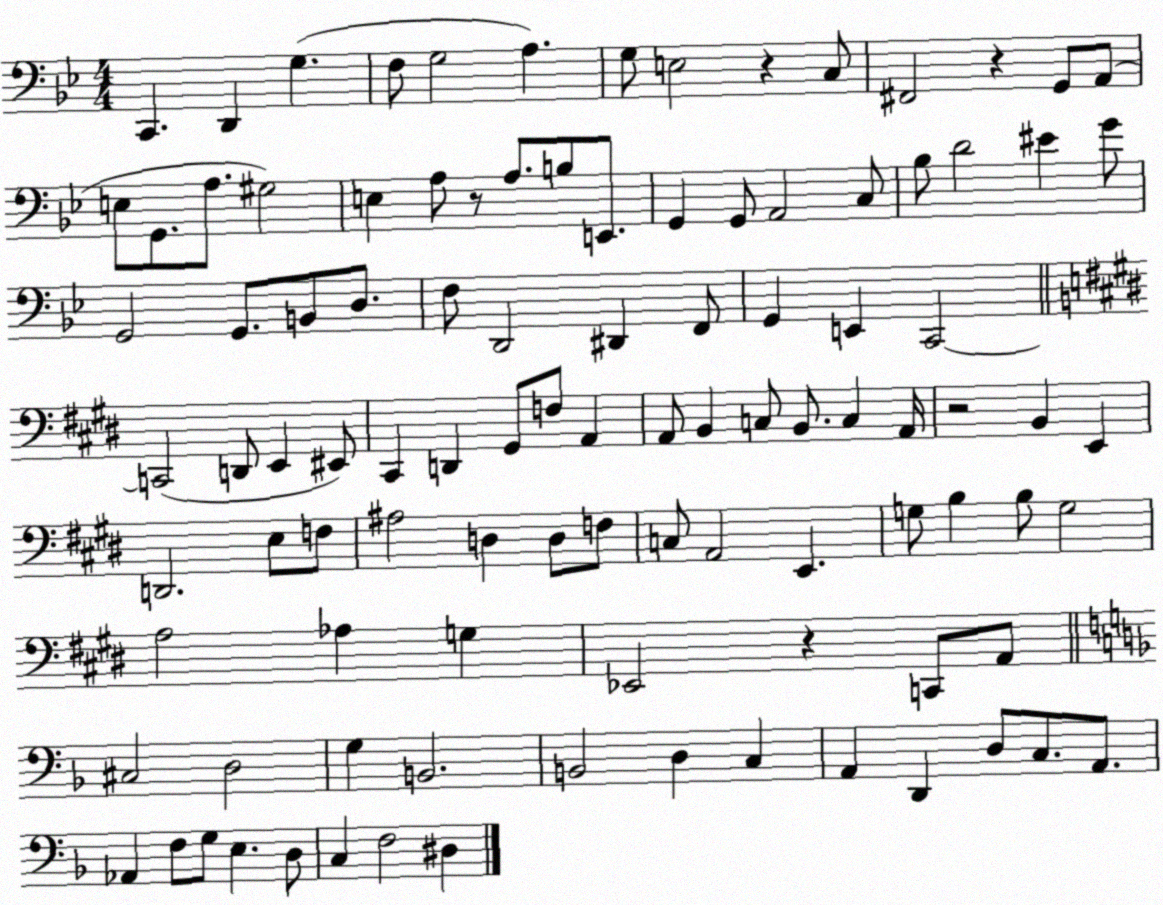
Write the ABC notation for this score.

X:1
T:
M:4/4
L:1/8
K:Bb clef=bass
C,,3 D,,2 (G,3 | F, G,4 A,3) | G, =E,4 z2 C, | ^F,,4 z2 G,, (A,, |
=E, G,,3/2 A,3/2 ^G,4) | =E,2 A, z A,3/2 =B, =E,,3/2 | G,,2 G,, A,,4 C, | B, D4 ^E2 G |
G,,4 G,,3/2 =B,, D,3/2 | F, D,,4 ^D,,2 F,, | G,,2 =E,,2 C,,4- ||
K:E clef=bass
(=C,,4 =D,, E,,2 ^E,,) | C,,2 =D,,2 G,, =F, A,,2 | A,, B,,2 =C, B,,3/2 =C,2 A,,/2 | z4 B,,2 E,,2 |
=D,,6 E, =F, | ^A,4 =D,2 =D, =F, | =C, A,,4 E,,3 | =G, B,2 B, =G,4 |
A,4 _A,2 =G,2 | _E,,4 z2 =C,, A,, ||
K:F clef=bass
^C,4 D,4 | G,2 =B,,6 | =B,,4 D,2 C,2 | A,,2 D,,2 D, C,3/2 A,,3/2 |
_A,,2 F, G, E,3 D, | C,2 F,4 ^D,2 |]